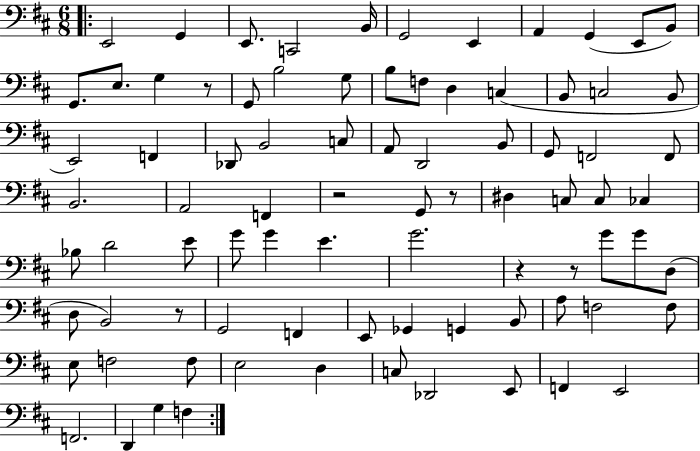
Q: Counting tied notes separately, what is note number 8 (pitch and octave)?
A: A2